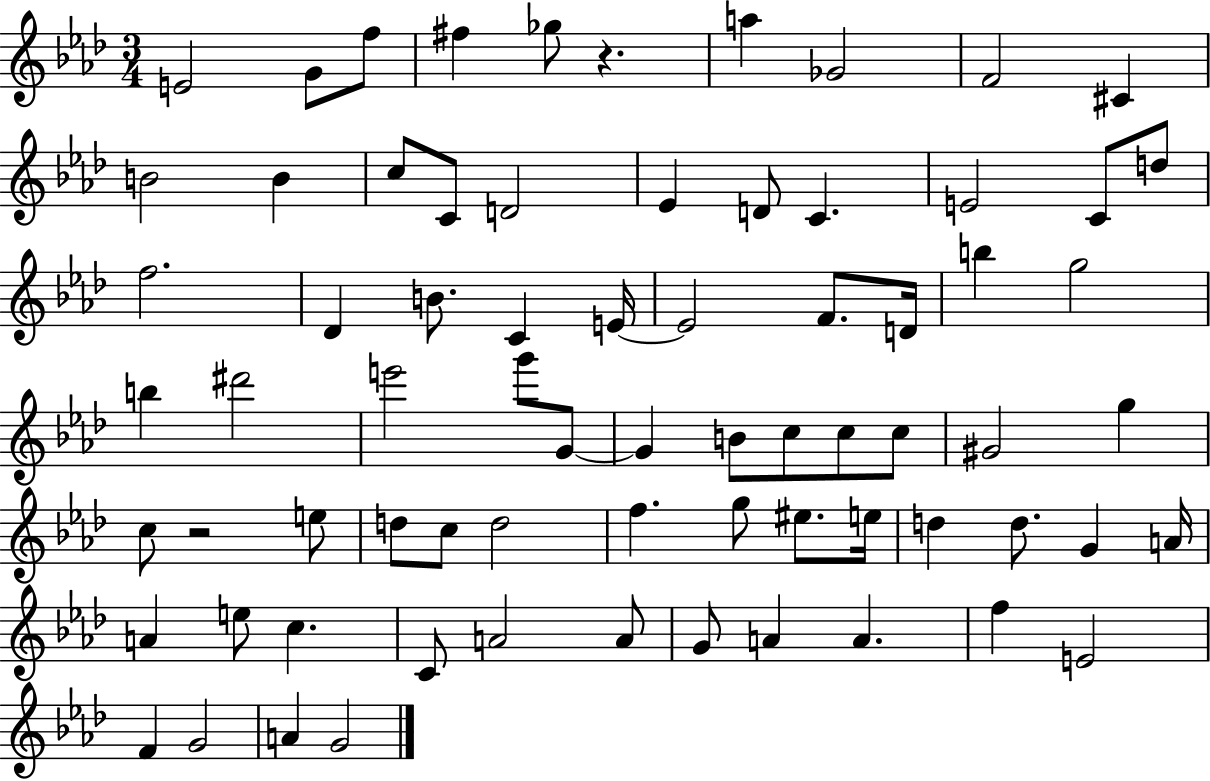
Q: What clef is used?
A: treble